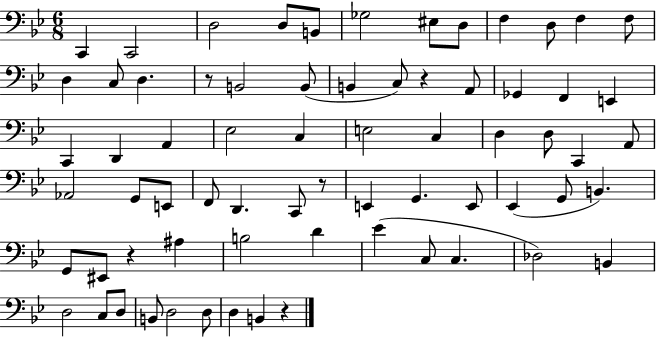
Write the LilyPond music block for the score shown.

{
  \clef bass
  \numericTimeSignature
  \time 6/8
  \key bes \major
  c,4 c,2 | d2 d8 b,8 | ges2 eis8 d8 | f4 d8 f4 f8 | \break d4 c8 d4. | r8 b,2 b,8( | b,4 c8) r4 a,8 | ges,4 f,4 e,4 | \break c,4 d,4 a,4 | ees2 c4 | e2 c4 | d4 d8 c,4 a,8 | \break aes,2 g,8 e,8 | f,8 d,4. c,8 r8 | e,4 g,4. e,8 | ees,4( g,8 b,4.) | \break g,8 eis,8 r4 ais4 | b2 d'4 | ees'4( c8 c4. | des2) b,4 | \break d2 c8 d8 | b,8 d2 d8 | d4 b,4 r4 | \bar "|."
}